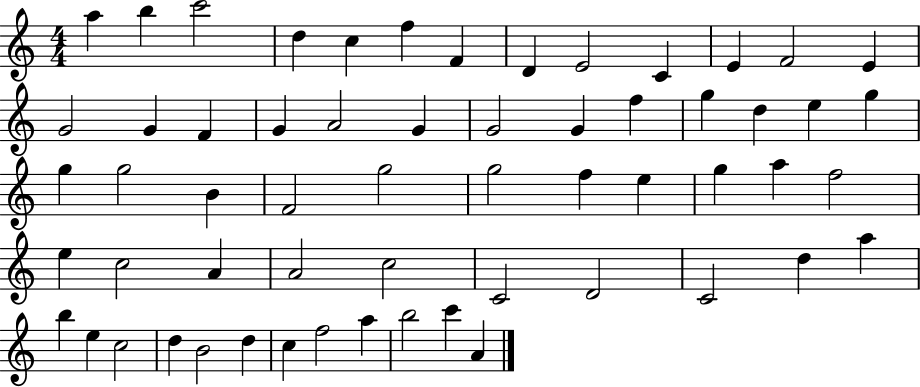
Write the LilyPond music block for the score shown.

{
  \clef treble
  \numericTimeSignature
  \time 4/4
  \key c \major
  a''4 b''4 c'''2 | d''4 c''4 f''4 f'4 | d'4 e'2 c'4 | e'4 f'2 e'4 | \break g'2 g'4 f'4 | g'4 a'2 g'4 | g'2 g'4 f''4 | g''4 d''4 e''4 g''4 | \break g''4 g''2 b'4 | f'2 g''2 | g''2 f''4 e''4 | g''4 a''4 f''2 | \break e''4 c''2 a'4 | a'2 c''2 | c'2 d'2 | c'2 d''4 a''4 | \break b''4 e''4 c''2 | d''4 b'2 d''4 | c''4 f''2 a''4 | b''2 c'''4 a'4 | \break \bar "|."
}